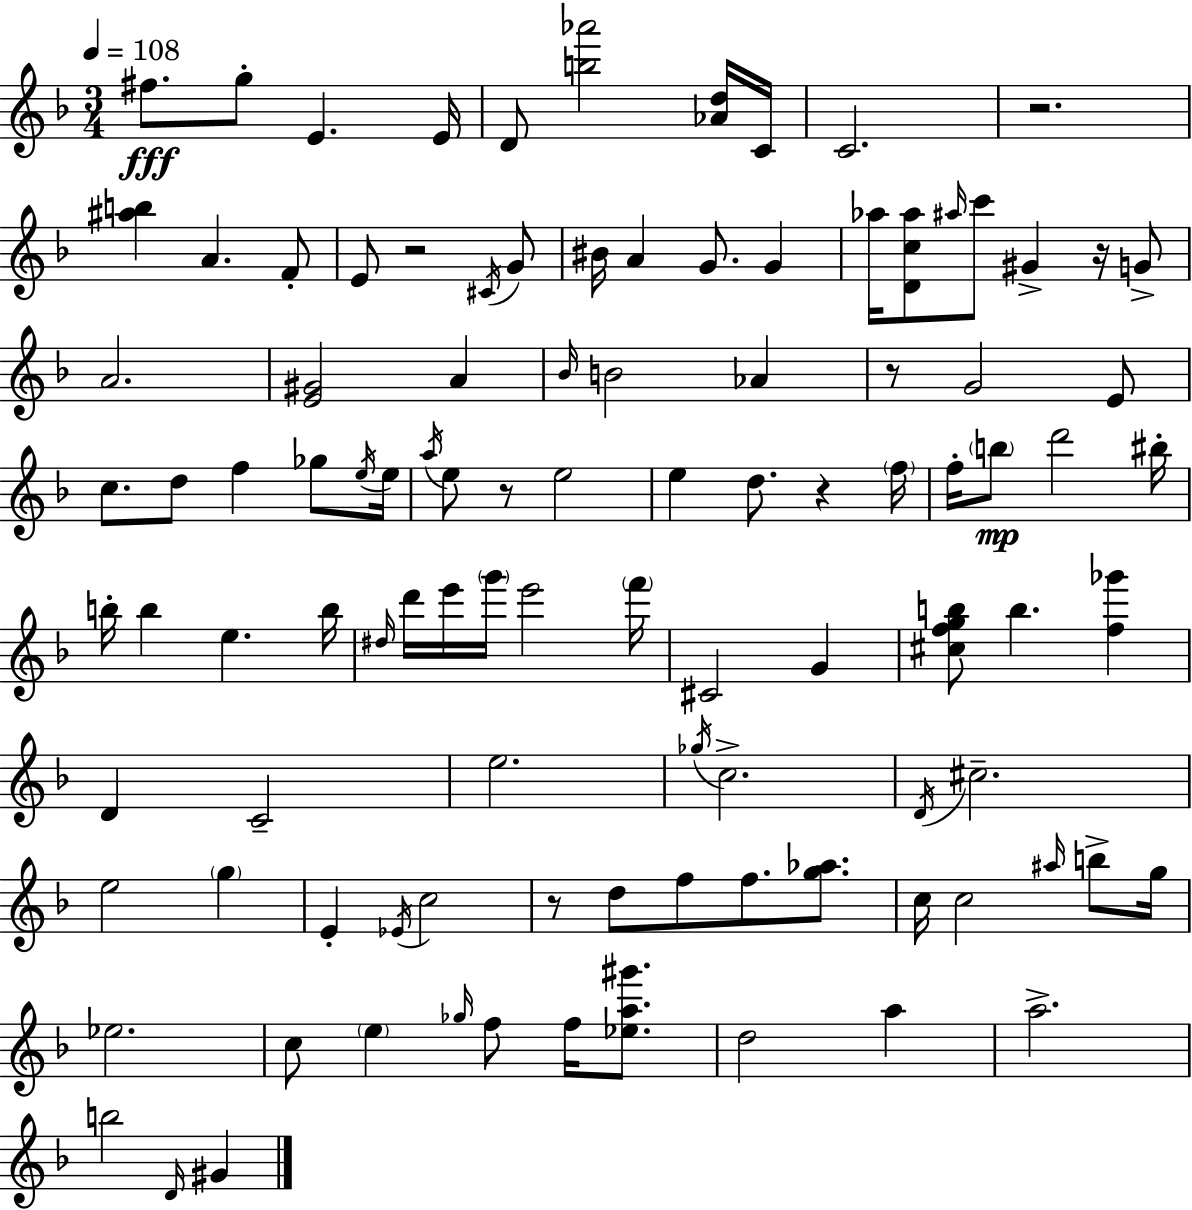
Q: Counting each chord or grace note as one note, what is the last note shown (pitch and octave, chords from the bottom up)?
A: G#4